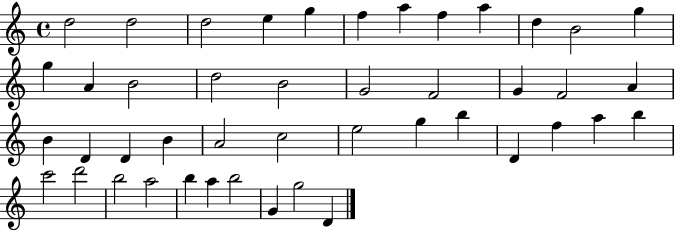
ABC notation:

X:1
T:
M:C
L:1/8
K:C
d4 d4 | d4 e2 g2 | f2 a2 f2 a2 | d2 B4 g2 |
g2 A2 B4 | d4 B4 | G4 F4 | G2 F4 A2 |
B2 D2 D2 B2 | A4 c4 | e4 g2 b2 | D2 f2 a2 b2 |
c'4 d'4 | b4 a4 | b2 a2 b4 | G2 g4 D2 |]